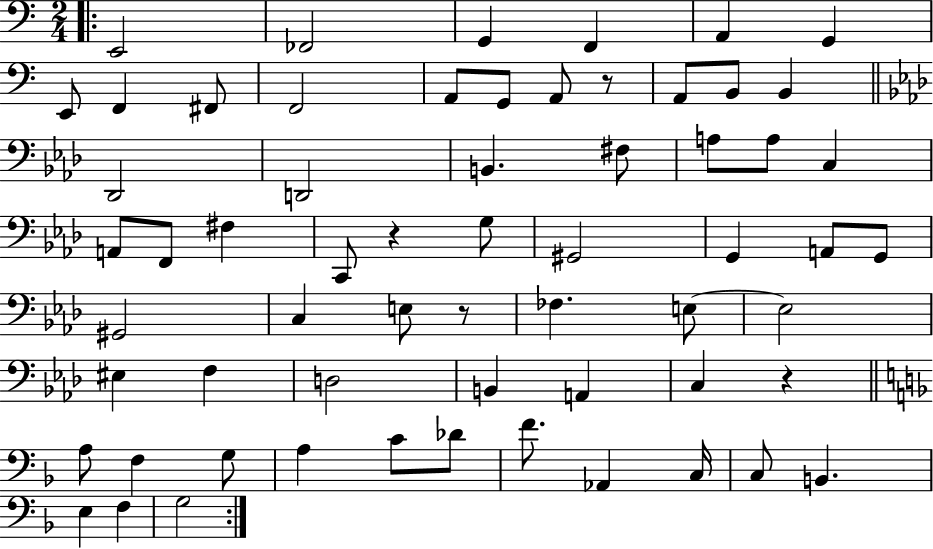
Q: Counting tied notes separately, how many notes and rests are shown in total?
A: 62